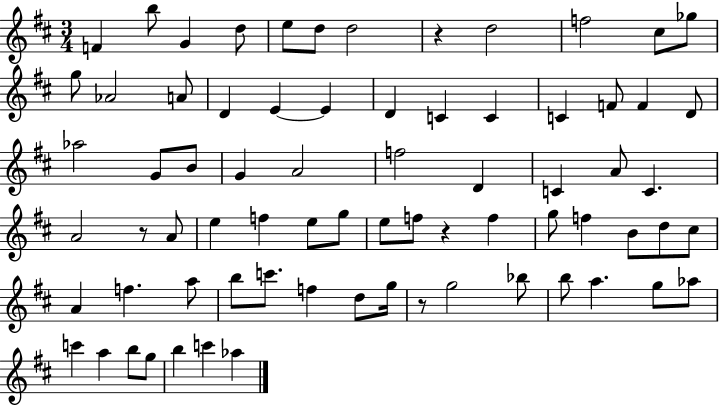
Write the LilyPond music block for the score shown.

{
  \clef treble
  \numericTimeSignature
  \time 3/4
  \key d \major
  f'4 b''8 g'4 d''8 | e''8 d''8 d''2 | r4 d''2 | f''2 cis''8 ges''8 | \break g''8 aes'2 a'8 | d'4 e'4~ e'4 | d'4 c'4 c'4 | c'4 f'8 f'4 d'8 | \break aes''2 g'8 b'8 | g'4 a'2 | f''2 d'4 | c'4 a'8 c'4. | \break a'2 r8 a'8 | e''4 f''4 e''8 g''8 | e''8 f''8 r4 f''4 | g''8 f''4 b'8 d''8 cis''8 | \break a'4 f''4. a''8 | b''8 c'''8. f''4 d''8 g''16 | r8 g''2 bes''8 | b''8 a''4. g''8 aes''8 | \break c'''4 a''4 b''8 g''8 | b''4 c'''4 aes''4 | \bar "|."
}